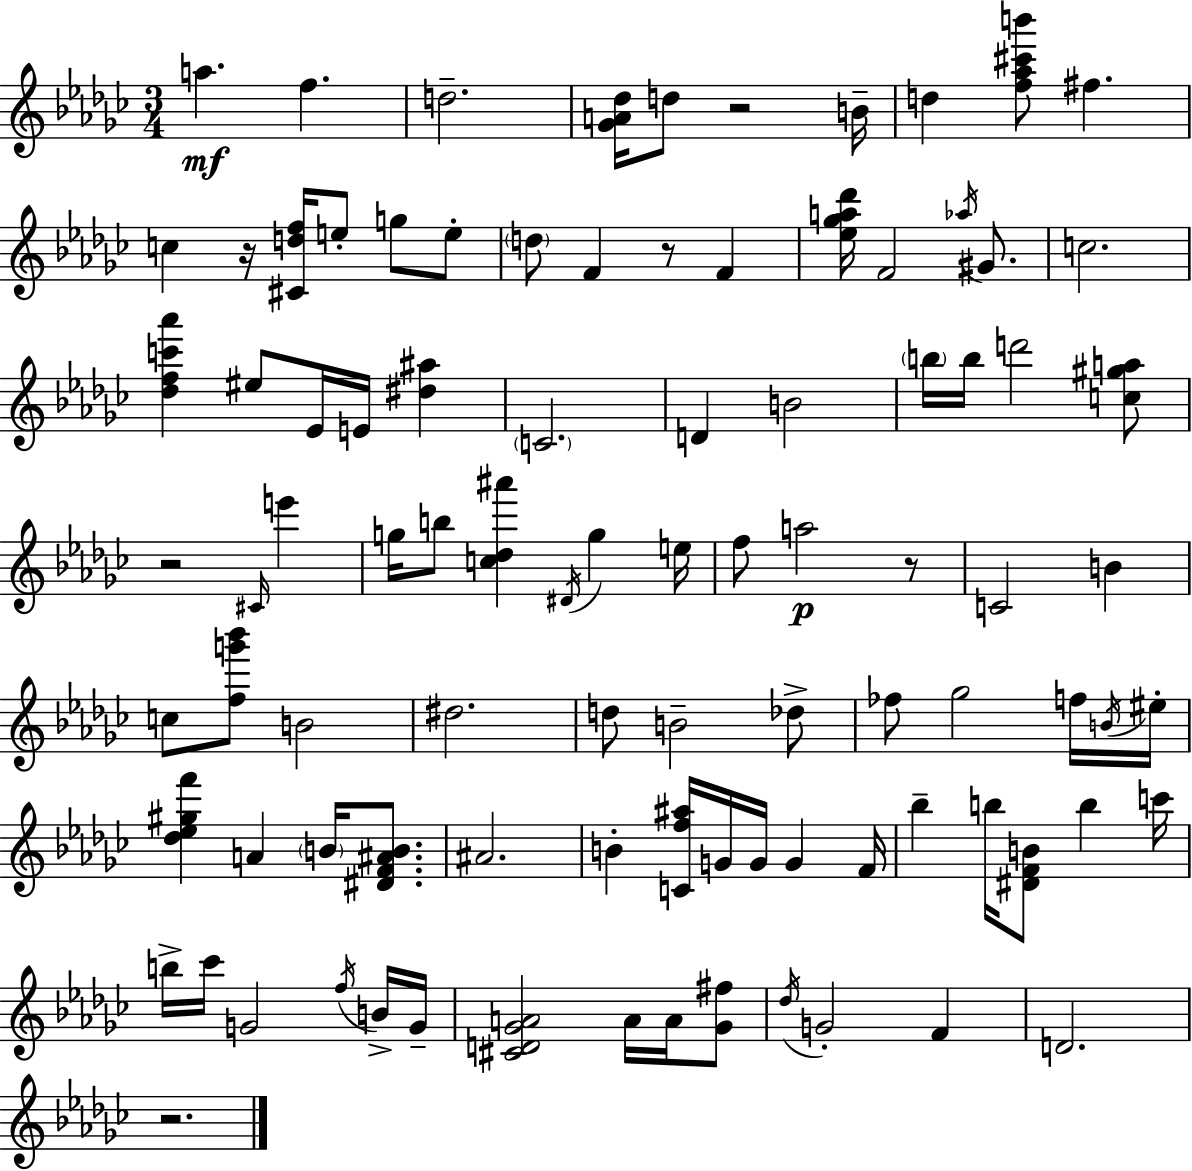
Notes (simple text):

A5/q. F5/q. D5/h. [Gb4,A4,Db5]/s D5/e R/h B4/s D5/q [F5,Ab5,C#6,B6]/e F#5/q. C5/q R/s [C#4,D5,F5]/s E5/e G5/e E5/e D5/e F4/q R/e F4/q [Eb5,Gb5,A5,Db6]/s F4/h {Ab5/s} G#4/e. C5/h. [Db5,F5,C6,Ab6]/q E#5/e Eb4/s E4/s [D#5,A#5]/q C4/h. D4/q B4/h B5/s B5/s D6/h [C5,G#5,A5]/e R/h {C#4/s} E6/q G5/s B5/e [C5,Db5,A#6]/q {D#4/s} G5/q E5/s F5/e A5/h R/e C4/h B4/q C5/e [F5,G6,Bb6]/e B4/h D#5/h. D5/e B4/h Db5/e Fb5/e Gb5/h F5/s {B4/s} E#5/s [Db5,Eb5,G#5,F6]/q A4/q B4/s [D#4,F4,A#4,B4]/e. A#4/h. B4/q [C4,F5,A#5]/s G4/s G4/s G4/q F4/s Bb5/q B5/s [D#4,F4,B4]/e B5/q C6/s B5/s Cb6/s G4/h {F5/s} B4/s G4/s [C#4,D4,Gb4,A4]/h A4/s A4/s [Gb4,F#5]/e {Db5/s} G4/h F4/q D4/h. R/h.